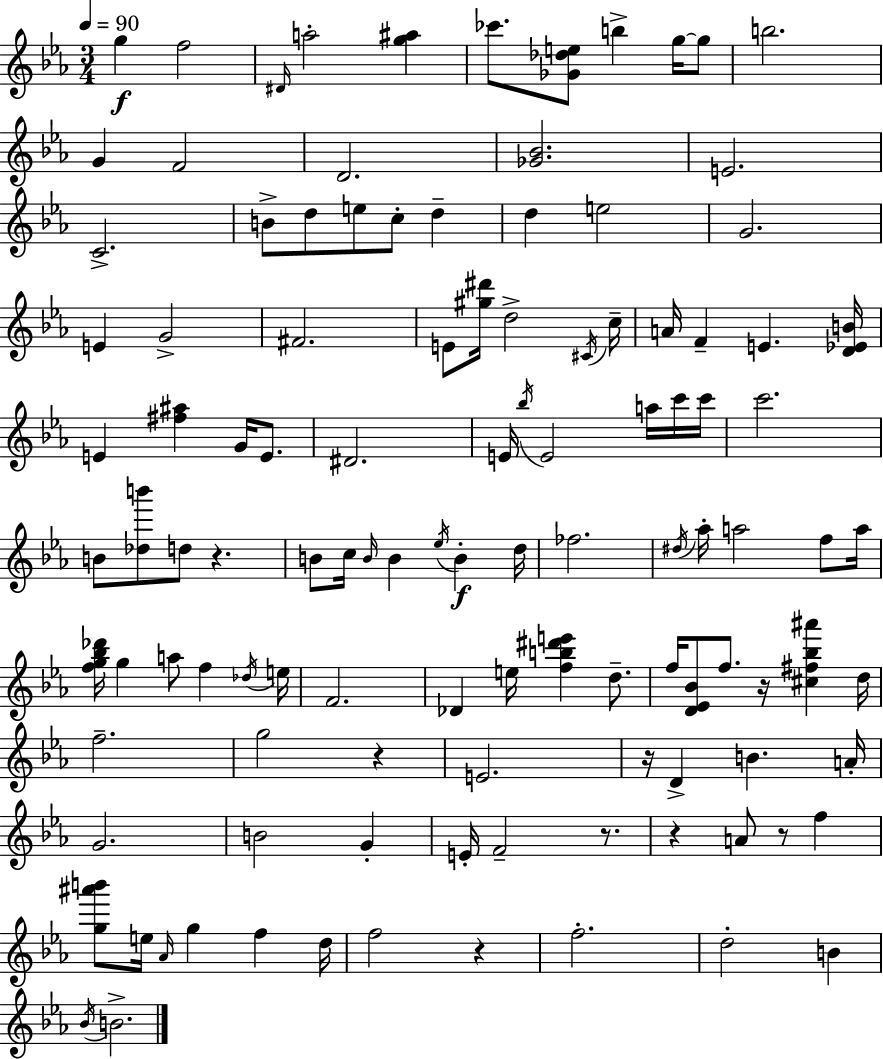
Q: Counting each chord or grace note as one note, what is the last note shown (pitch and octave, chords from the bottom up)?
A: B4